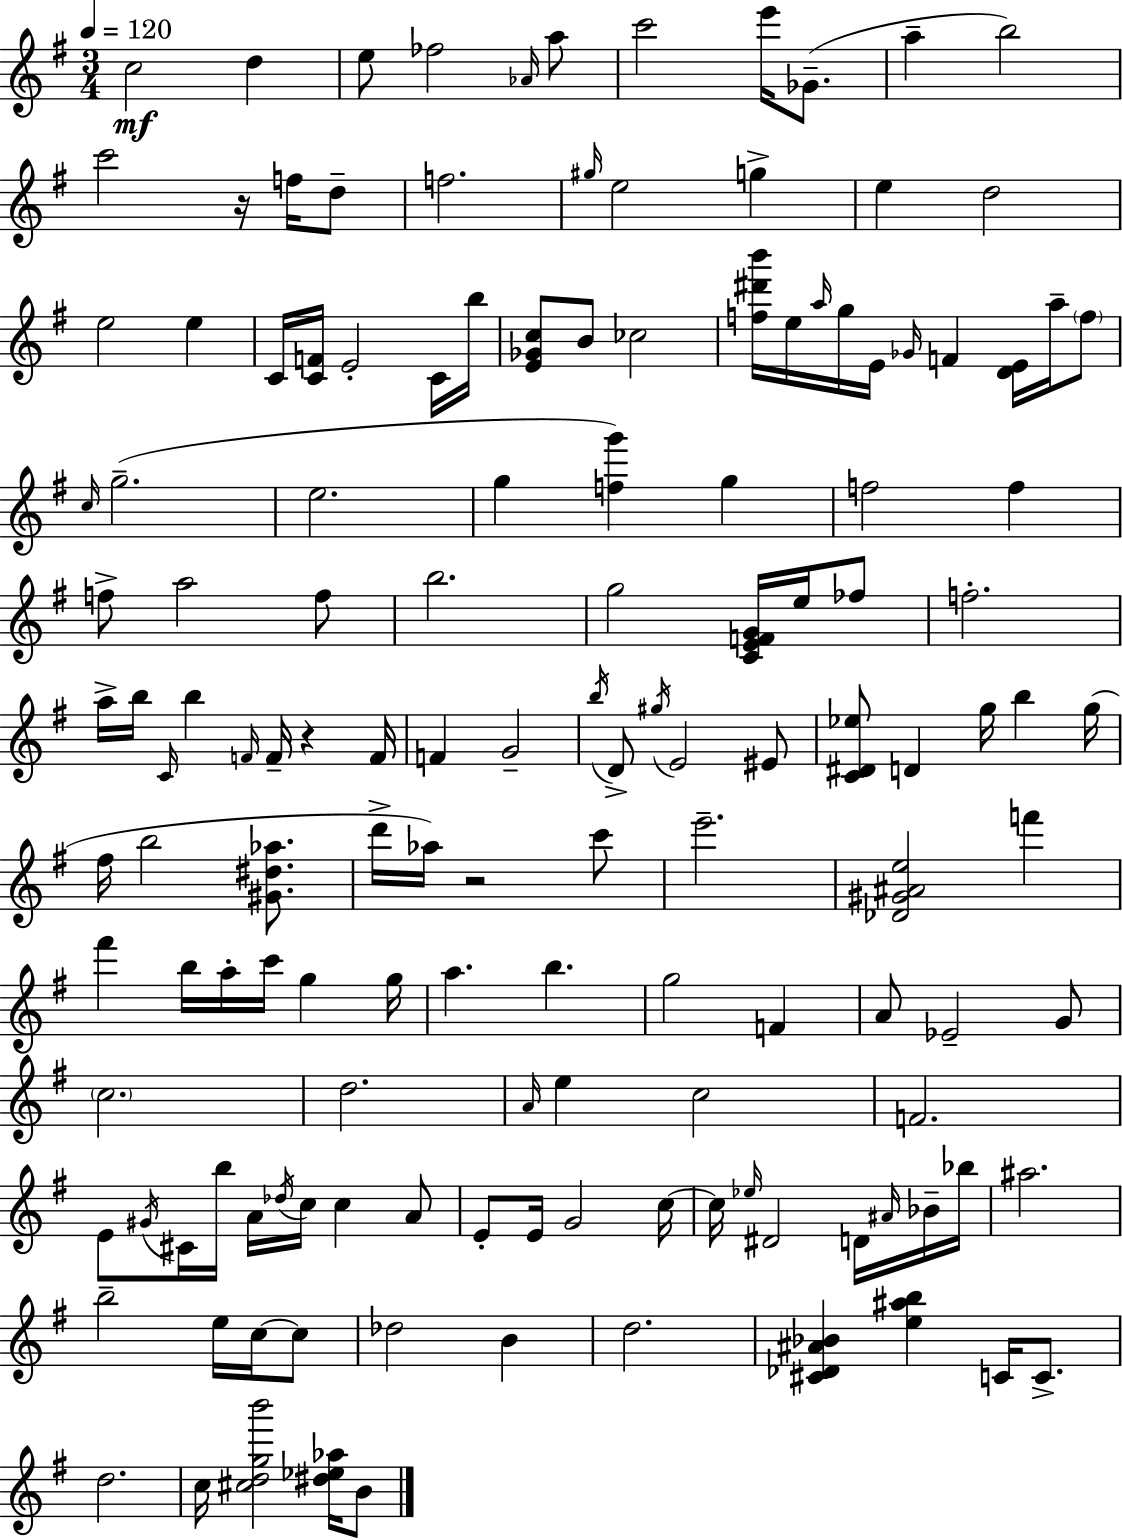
{
  \clef treble
  \numericTimeSignature
  \time 3/4
  \key g \major
  \tempo 4 = 120
  c''2\mf d''4 | e''8 fes''2 \grace { aes'16 } a''8 | c'''2 e'''16 ges'8.--( | a''4-- b''2) | \break c'''2 r16 f''16 d''8-- | f''2. | \grace { gis''16 } e''2 g''4-> | e''4 d''2 | \break e''2 e''4 | c'16 <c' f'>16 e'2-. c'16 b''16 | <e' ges' c''>8 b'8 ces''2 | <f'' dis''' b'''>16 e''16 \grace { a''16 } g''16 e'16 \grace { ges'16 } f'4 <d' e'>16 a''16-- \parenthesize f''8 | \break \grace { c''16 }( g''2.-- | e''2. | g''4 <f'' g'''>4) g''4 | f''2 f''4 | \break f''8-> a''2 f''8 | b''2. | g''2 <c' e' f' g'>16 e''16 fes''8 | f''2.-. | \break a''16-> b''16 \grace { c'16 } b''4 \grace { f'16 } f'16-- r4 f'16 | f'4 g'2-- | \acciaccatura { b''16 } d'8-> \acciaccatura { gis''16 } e'2 eis'8 | <c' dis' ees''>8 d'4 g''16 b''4 g''16( | \break fis''16 b''2 <gis' dis'' aes''>8. | d'''16-> aes''16) r2 c'''8 | e'''2.-- | <des' gis' ais' e''>2 f'''4 | \break fis'''4 b''16 a''16-. c'''16 g''4 g''16 | a''4. b''4. | g''2 f'4 | a'8 ees'2-- g'8 | \break \parenthesize c''2. | d''2. | \grace { a'16 } e''4 c''2 | f'2. | \break e'8 \acciaccatura { gis'16 } cis'16 b''16 a'16 \acciaccatura { des''16 } c''16 c''4 a'8 | e'8-. e'16 g'2 c''16~ | c''16 \grace { ees''16 } dis'2 d'16 \grace { ais'16 } bes'16-- bes''16 | ais''2. | \break b''2-- e''16 c''16~ c''8 | des''2 b'4 | d''2. | <cis' des' ais' bes'>4 <e'' ais'' b''>4 c'16 c'8.-> | \break d''2. | c''16 <cis'' d'' g'' b'''>2 <dis'' ees'' aes''>16 b'8 | \bar "|."
}